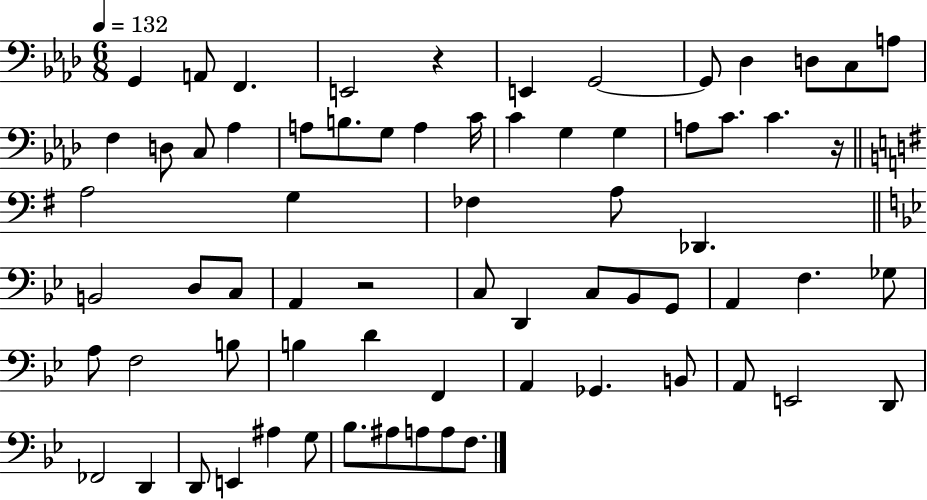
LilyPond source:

{
  \clef bass
  \numericTimeSignature
  \time 6/8
  \key aes \major
  \tempo 4 = 132
  g,4 a,8 f,4. | e,2 r4 | e,4 g,2~ | g,8 des4 d8 c8 a8 | \break f4 d8 c8 aes4 | a8 b8. g8 a4 c'16 | c'4 g4 g4 | a8 c'8. c'4. r16 | \break \bar "||" \break \key g \major a2 g4 | fes4 a8 des,4. | \bar "||" \break \key bes \major b,2 d8 c8 | a,4 r2 | c8 d,4 c8 bes,8 g,8 | a,4 f4. ges8 | \break a8 f2 b8 | b4 d'4 f,4 | a,4 ges,4. b,8 | a,8 e,2 d,8 | \break fes,2 d,4 | d,8 e,4 ais4 g8 | bes8. ais8 a8 a8 f8. | \bar "|."
}